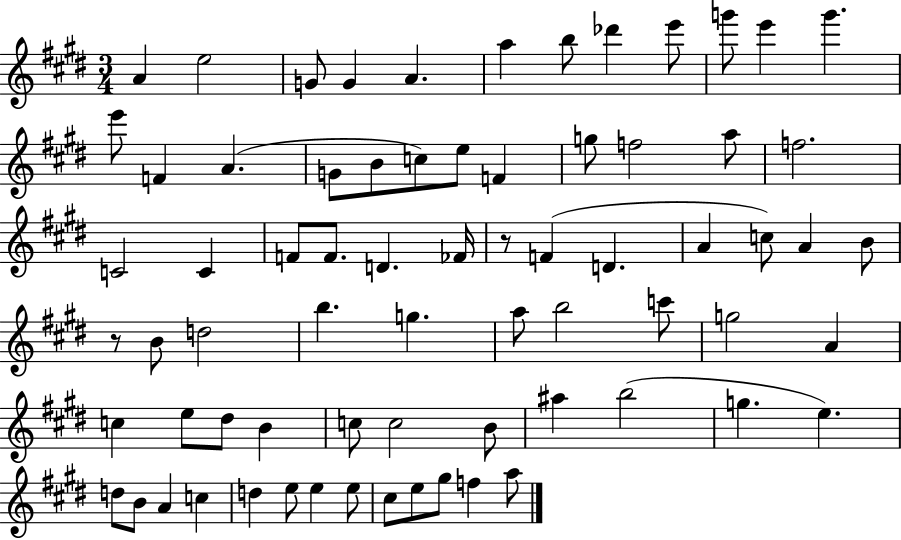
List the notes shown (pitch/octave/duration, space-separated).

A4/q E5/h G4/e G4/q A4/q. A5/q B5/e Db6/q E6/e G6/e E6/q G6/q. E6/e F4/q A4/q. G4/e B4/e C5/e E5/e F4/q G5/e F5/h A5/e F5/h. C4/h C4/q F4/e F4/e. D4/q. Fb4/s R/e F4/q D4/q. A4/q C5/e A4/q B4/e R/e B4/e D5/h B5/q. G5/q. A5/e B5/h C6/e G5/h A4/q C5/q E5/e D#5/e B4/q C5/e C5/h B4/e A#5/q B5/h G5/q. E5/q. D5/e B4/e A4/q C5/q D5/q E5/e E5/q E5/e C#5/e E5/e G#5/e F5/q A5/e